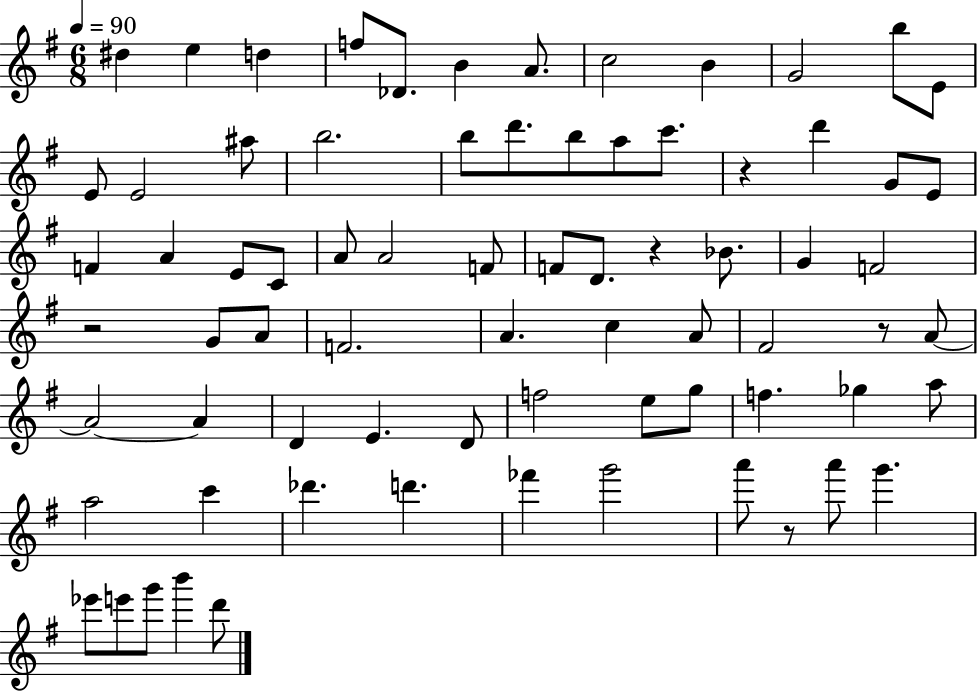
{
  \clef treble
  \numericTimeSignature
  \time 6/8
  \key g \major
  \tempo 4 = 90
  dis''4 e''4 d''4 | f''8 des'8. b'4 a'8. | c''2 b'4 | g'2 b''8 e'8 | \break e'8 e'2 ais''8 | b''2. | b''8 d'''8. b''8 a''8 c'''8. | r4 d'''4 g'8 e'8 | \break f'4 a'4 e'8 c'8 | a'8 a'2 f'8 | f'8 d'8. r4 bes'8. | g'4 f'2 | \break r2 g'8 a'8 | f'2. | a'4. c''4 a'8 | fis'2 r8 a'8~ | \break a'2~ a'4 | d'4 e'4. d'8 | f''2 e''8 g''8 | f''4. ges''4 a''8 | \break a''2 c'''4 | des'''4. d'''4. | fes'''4 g'''2 | a'''8 r8 a'''8 g'''4. | \break ees'''8 e'''8 g'''8 b'''4 d'''8 | \bar "|."
}